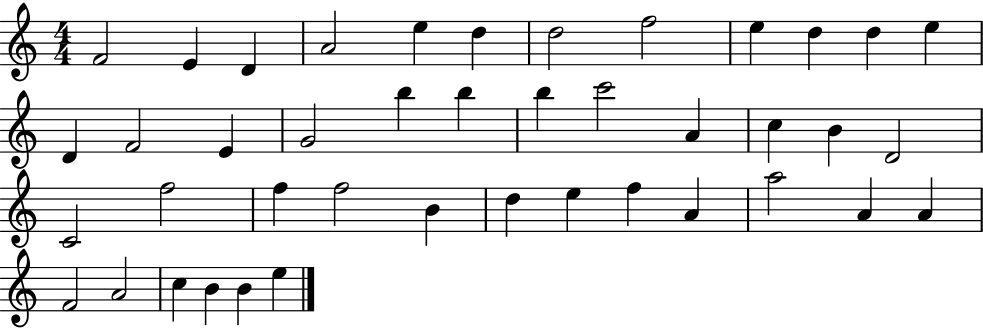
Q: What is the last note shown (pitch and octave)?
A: E5